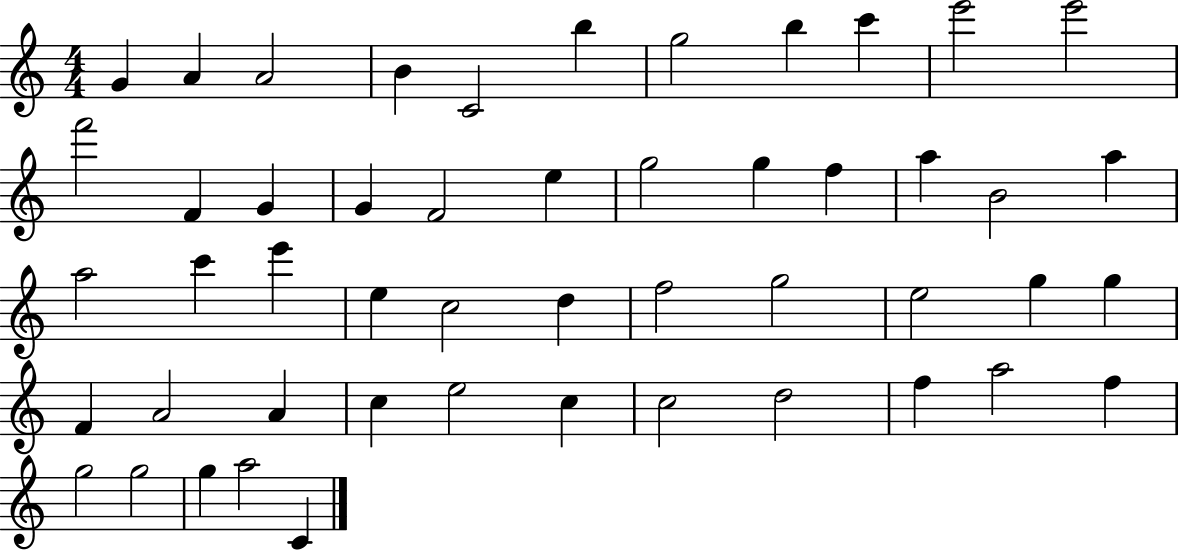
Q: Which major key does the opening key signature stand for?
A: C major